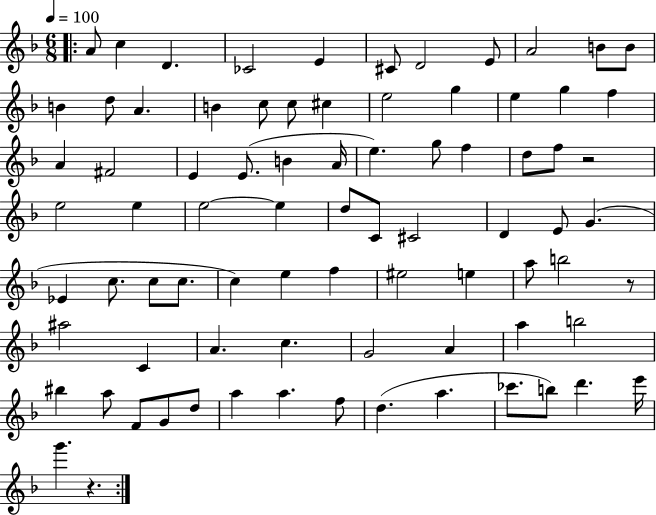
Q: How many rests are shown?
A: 3